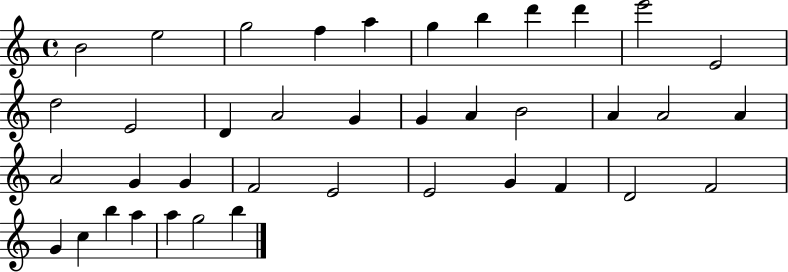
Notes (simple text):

B4/h E5/h G5/h F5/q A5/q G5/q B5/q D6/q D6/q E6/h E4/h D5/h E4/h D4/q A4/h G4/q G4/q A4/q B4/h A4/q A4/h A4/q A4/h G4/q G4/q F4/h E4/h E4/h G4/q F4/q D4/h F4/h G4/q C5/q B5/q A5/q A5/q G5/h B5/q